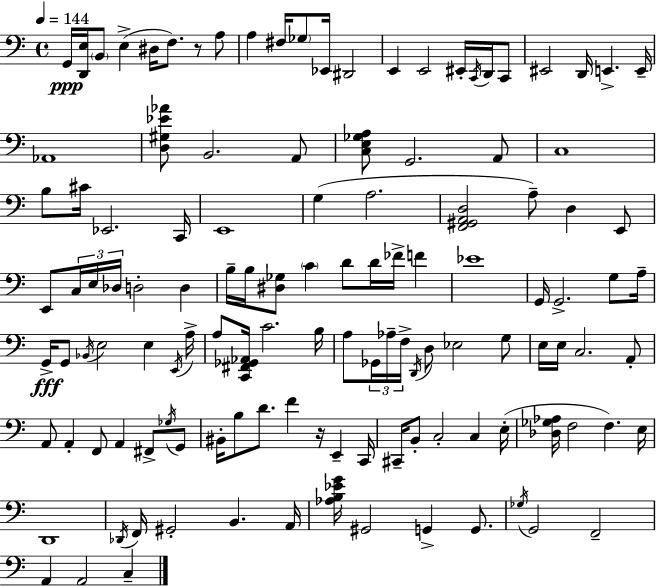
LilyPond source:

{
  \clef bass
  \time 4/4
  \defaultTimeSignature
  \key a \minor
  \tempo 4 = 144
  g,16\ppp <d, e>16 \parenthesize b,8 e4->( dis16 f8.) r8 a8 | a4 fis16 \parenthesize ges8 ees,16 dis,2 | e,4 e,2 eis,16-. \acciaccatura { c,16 } d,16 c,8 | eis,2 d,16 e,4.-> e,16-- | \break aes,1 | <d gis ees' aes'>8 b,2. a,8 | <c e ges a>8 g,2. a,8 | c1 | \break b8 cis'16 ees,2. c,16 | e,1 | g4( a2. | <f, gis, a, d>2 a8--) d4 e,8 | \break e,8 \tuplet 3/2 { c16 e16 des16 } d2-. d4 | b16-- b16 <dis ges>8 \parenthesize c'4 d'8 d'16 fes'16-> f'4 | ees'1 | g,16 g,2.-> g8 a16-- | \break g,16->\fff g,8 \acciaccatura { bes,16 } e2 e4 \acciaccatura { e,16 } a16-> | a8 <c, fis, ges, aes,>16 c'2. b16 | a8 \tuplet 3/2 { ges,16 aes16-- f16-> } \acciaccatura { d,16 } d8 ees2 g8 | e16 e16 c2. a,8-. | \break a,8 a,4-. f,8 a,4 fis,8-> \acciaccatura { ges16 } g,8 | bis,16-. b8 d'8. f'4 r16 e,4-- c,16 | cis,16-- b,8-. c2-. c4 e16-.( | <des ges aes>16 f2 f4.) e16 | \break d,1 | \acciaccatura { des,16 } f,16 gis,2-. b,4. a,16 | <aes b ees' g'>16 gis,2 g,4-> g,8. | \acciaccatura { ges16 } g,2 f,2-- | \break a,4 a,2 c4-- | \bar "|."
}